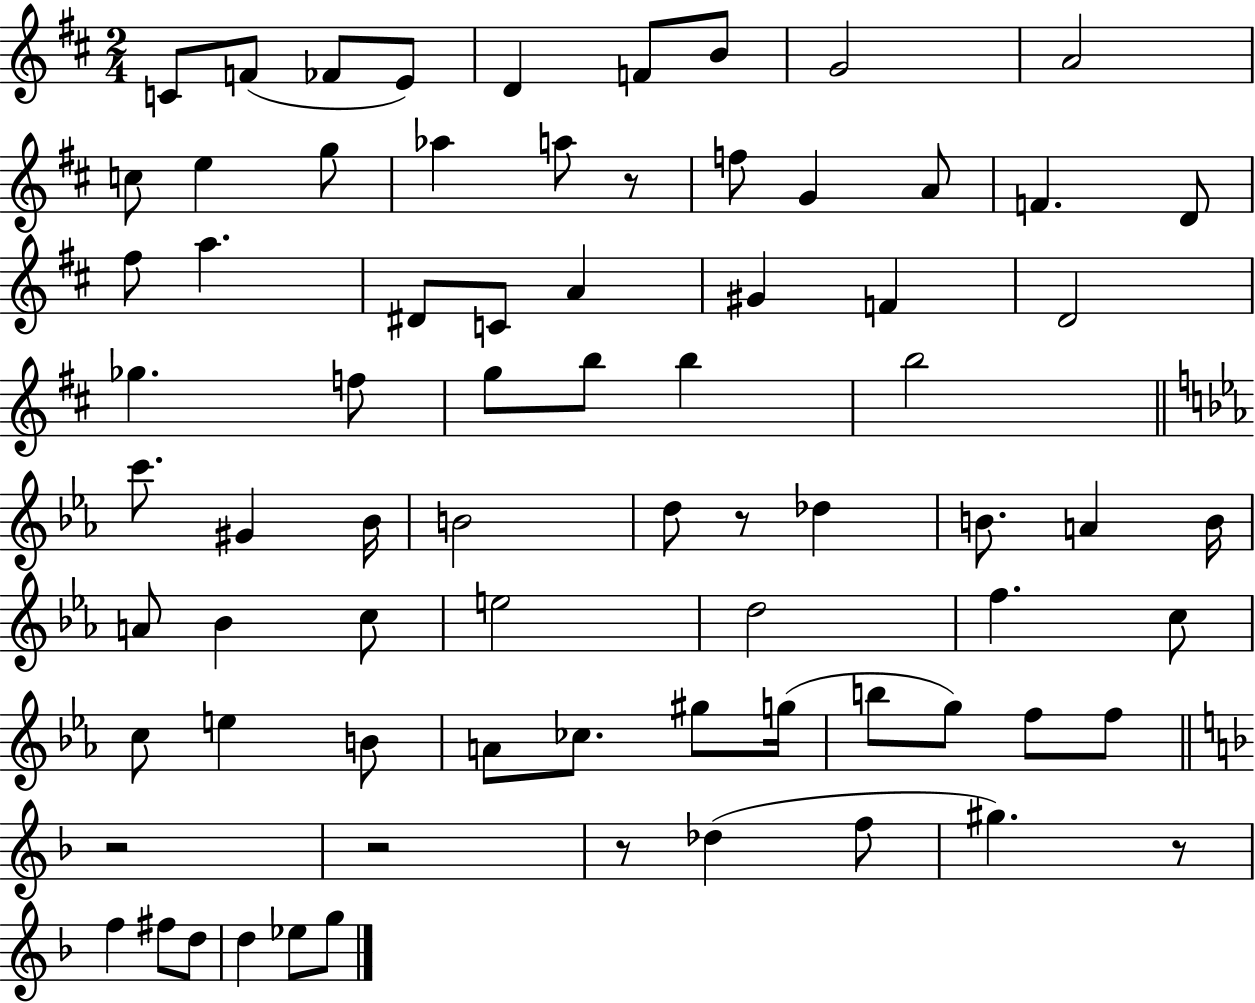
C4/e F4/e Fb4/e E4/e D4/q F4/e B4/e G4/h A4/h C5/e E5/q G5/e Ab5/q A5/e R/e F5/e G4/q A4/e F4/q. D4/e F#5/e A5/q. D#4/e C4/e A4/q G#4/q F4/q D4/h Gb5/q. F5/e G5/e B5/e B5/q B5/h C6/e. G#4/q Bb4/s B4/h D5/e R/e Db5/q B4/e. A4/q B4/s A4/e Bb4/q C5/e E5/h D5/h F5/q. C5/e C5/e E5/q B4/e A4/e Cb5/e. G#5/e G5/s B5/e G5/e F5/e F5/e R/h R/h R/e Db5/q F5/e G#5/q. R/e F5/q F#5/e D5/e D5/q Eb5/e G5/e